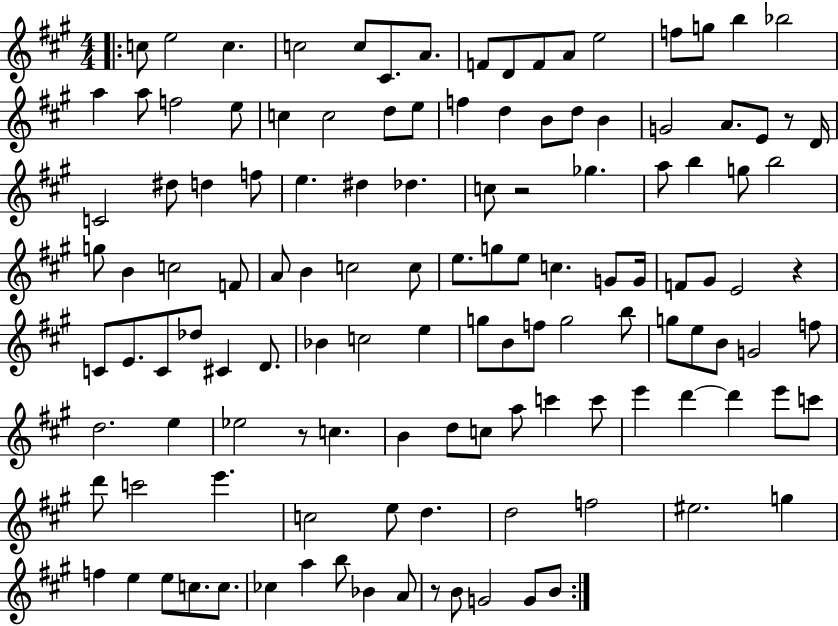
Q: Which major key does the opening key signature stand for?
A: A major